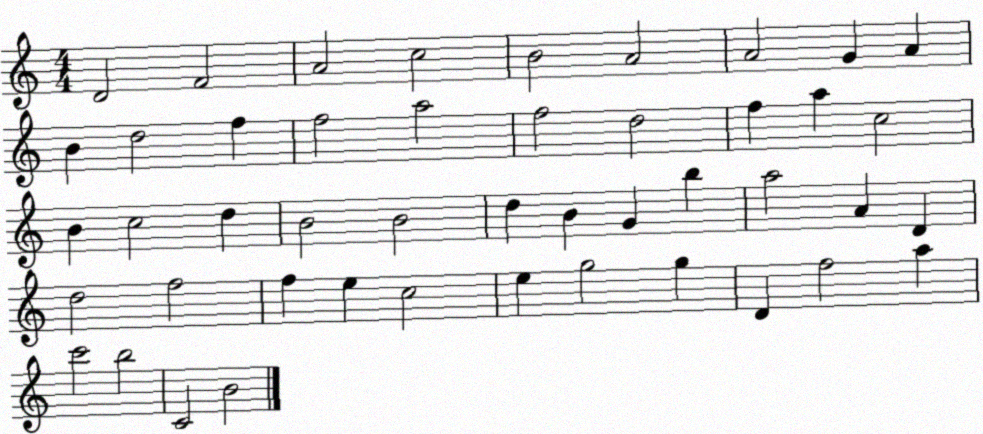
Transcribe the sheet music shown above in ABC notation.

X:1
T:
M:4/4
L:1/8
K:C
D4 F4 | A4 c4 | B4 A4 | A4 G2 A2 |
B2 d4 f2 | f4 a4 | f4 d4 | f2 a2 c4 |
B2 c4 d2 | B4 B4 | d2 B2 G2 b2 | a4 A2 D2 |
d4 f4 | f2 e2 c4 | e2 g4 g2 | D2 f4 a2 |
c'4 b4 | C4 B4 |]